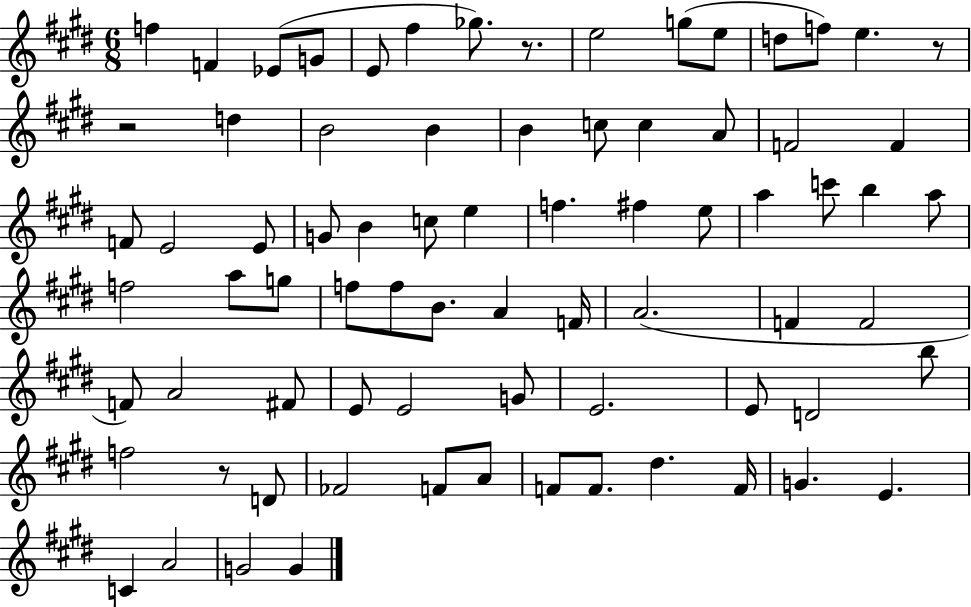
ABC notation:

X:1
T:
M:6/8
L:1/8
K:E
=f2 =F2 (_E =G | E f2 _g3/2) z3/2 | e4 (=g e | =d =f) e3 z |
z4 =d2 | B4 B2 | B2 =c =c2 A | =F4 =F2 |
=F E4 E | =G B2 =c e2 | =f3 ^f2 e | a2 =c' b2 a |
=f4 a =g | =f =f B3/2 A2 =F/2 | (A6 | =F2 =F4 |
=F) A4 ^F | E E4 =G | E6 | E =D4 b |
=f4 z =D | _F4 =F A | =F =F3/2 d3 =F/2 | =G3 E3 |
=C2 A4 | =G4 =G2 |]